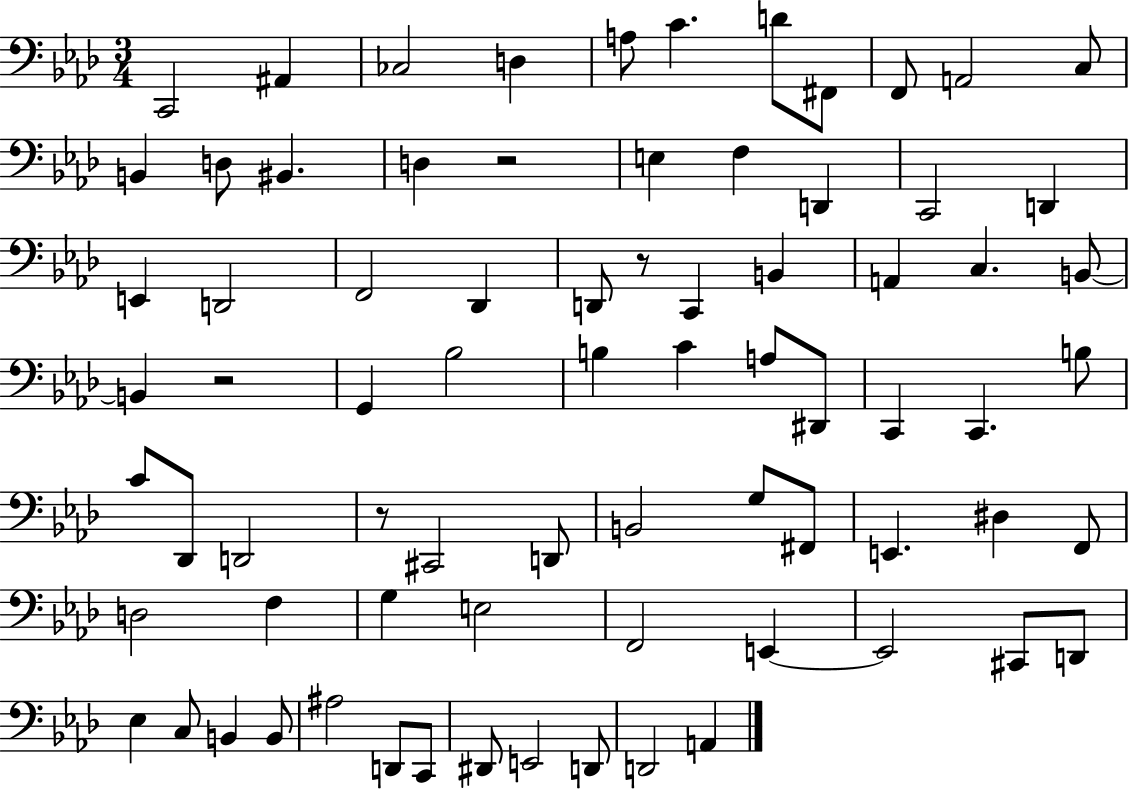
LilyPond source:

{
  \clef bass
  \numericTimeSignature
  \time 3/4
  \key aes \major
  c,2 ais,4 | ces2 d4 | a8 c'4. d'8 fis,8 | f,8 a,2 c8 | \break b,4 d8 bis,4. | d4 r2 | e4 f4 d,4 | c,2 d,4 | \break e,4 d,2 | f,2 des,4 | d,8 r8 c,4 b,4 | a,4 c4. b,8~ | \break b,4 r2 | g,4 bes2 | b4 c'4 a8 dis,8 | c,4 c,4. b8 | \break c'8 des,8 d,2 | r8 cis,2 d,8 | b,2 g8 fis,8 | e,4. dis4 f,8 | \break d2 f4 | g4 e2 | f,2 e,4~ | e,2 cis,8 d,8 | \break ees4 c8 b,4 b,8 | ais2 d,8 c,8 | dis,8 e,2 d,8 | d,2 a,4 | \break \bar "|."
}